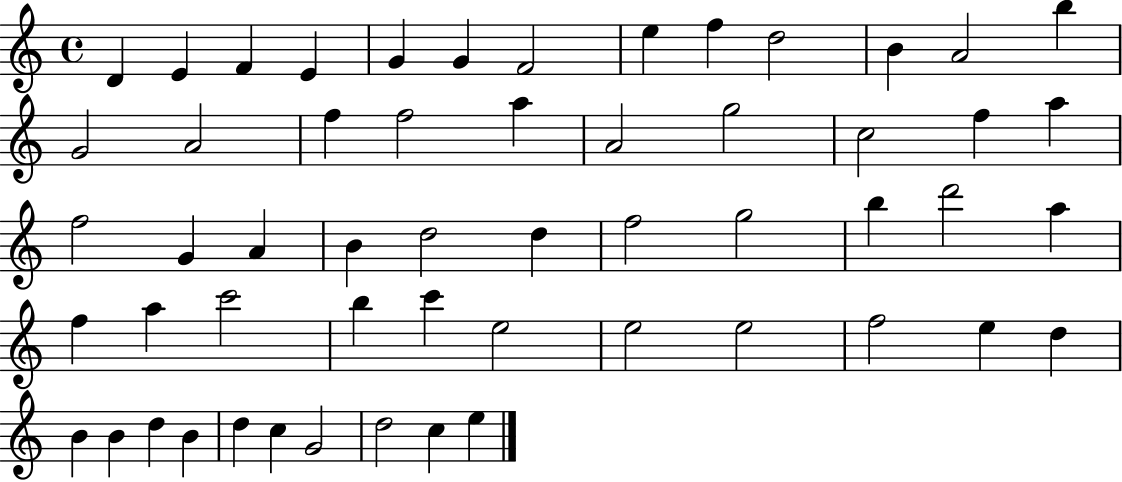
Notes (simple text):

D4/q E4/q F4/q E4/q G4/q G4/q F4/h E5/q F5/q D5/h B4/q A4/h B5/q G4/h A4/h F5/q F5/h A5/q A4/h G5/h C5/h F5/q A5/q F5/h G4/q A4/q B4/q D5/h D5/q F5/h G5/h B5/q D6/h A5/q F5/q A5/q C6/h B5/q C6/q E5/h E5/h E5/h F5/h E5/q D5/q B4/q B4/q D5/q B4/q D5/q C5/q G4/h D5/h C5/q E5/q